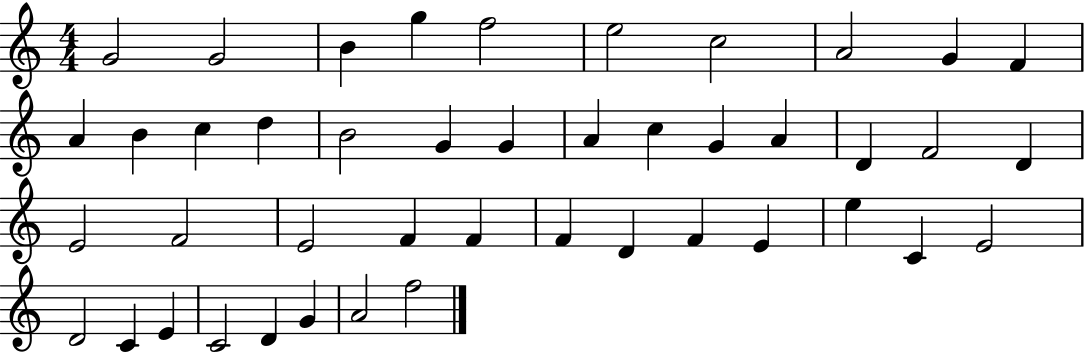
G4/h G4/h B4/q G5/q F5/h E5/h C5/h A4/h G4/q F4/q A4/q B4/q C5/q D5/q B4/h G4/q G4/q A4/q C5/q G4/q A4/q D4/q F4/h D4/q E4/h F4/h E4/h F4/q F4/q F4/q D4/q F4/q E4/q E5/q C4/q E4/h D4/h C4/q E4/q C4/h D4/q G4/q A4/h F5/h